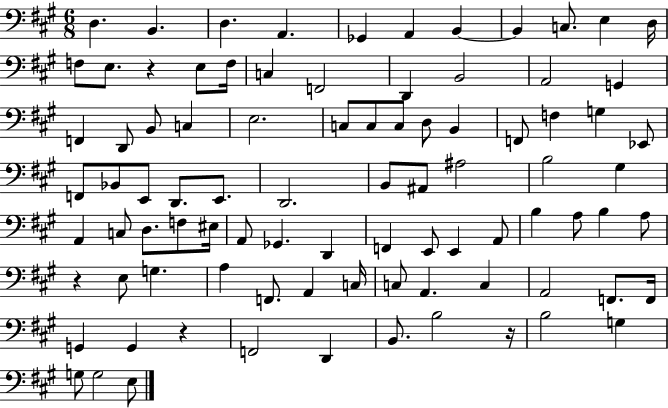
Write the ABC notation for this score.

X:1
T:
M:6/8
L:1/8
K:A clef=bass
D,3 B,,3 | D,3 A,,3 | _G,,2 A,,2 B,,2- | B,,2 =C,3/2 E,2 D,/2 |
=F, E,3/2 z2 E, =F,/2 | =C,2 =F,,4 | D,,2 B,,4 | A,,4 =G,,2 |
=F,,2 D,, B,, =C,2 | E,6 | =C, =C, =C, D, B,,2 | =F,, =F,2 =G,2 _E,, |
=F,, _B,, E,, D,,3/2 E,,3/2 | D,,6 | B,, ^A,, ^A,4 | B,4 G,2 |
A,,2 =C, D,3/2 =F, ^E,/2 | A,, _G,,3 D,,2 | =F,,2 E,, E,,2 A,, | B,2 A, B,2 A, |
z2 E, =G,3 | A,2 =F,,3/2 A,,2 =C,/2 | =C, A,,3 =C,2 | A,,4 =F,,3/2 =F,,/2 |
=G,,2 =G,,2 z2 | =F,,4 D,,2 | B,,3/2 B,4 z/2 | B,4 =G,2 |
=G, =G,4 E, |]